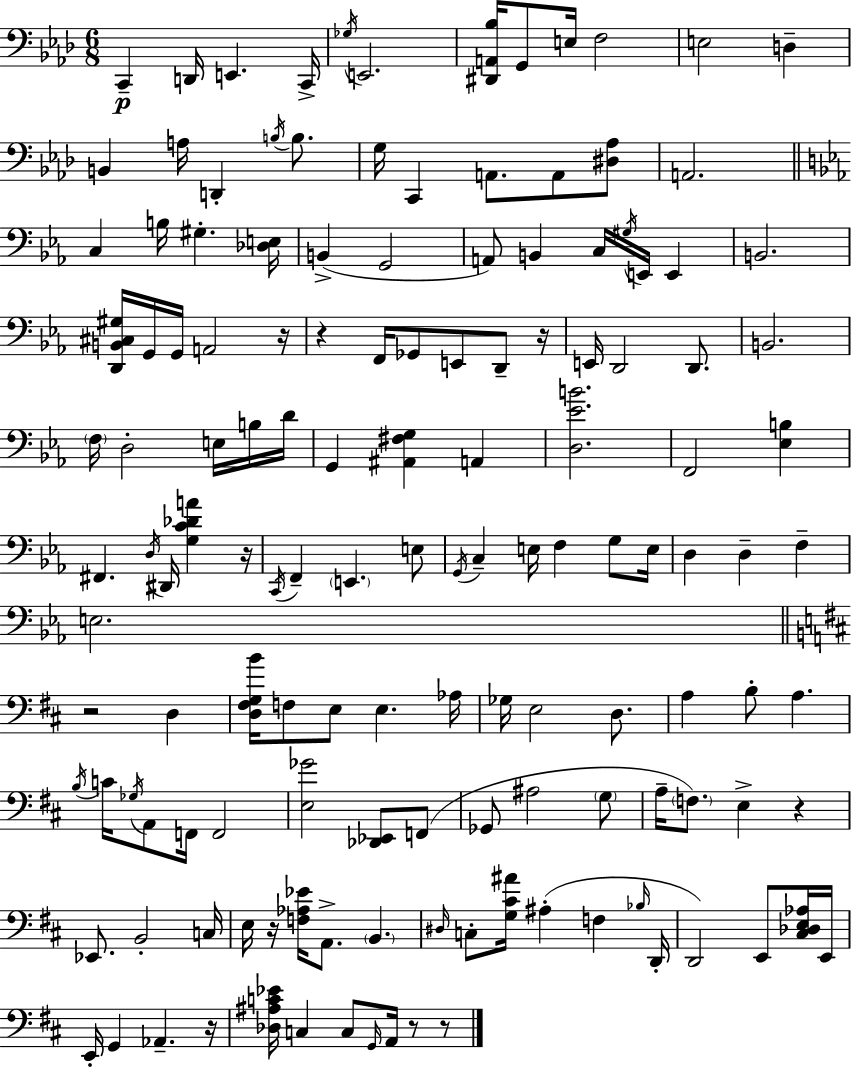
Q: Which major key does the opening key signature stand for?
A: Ab major